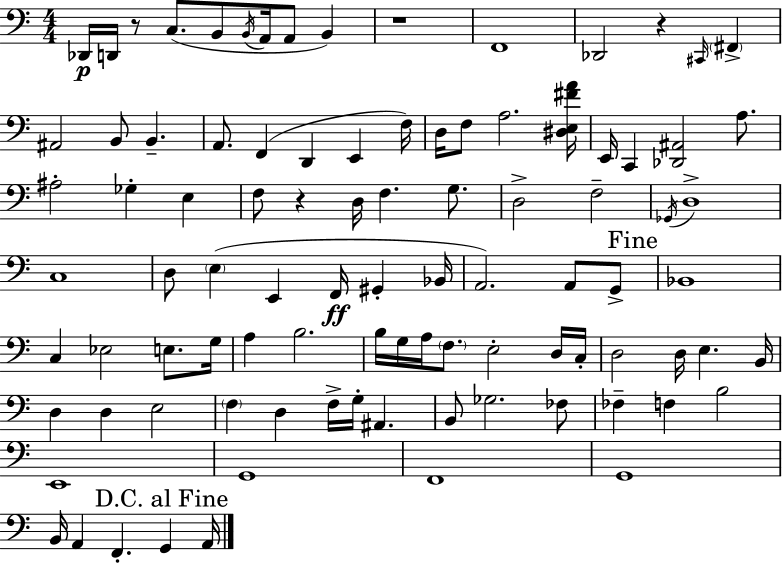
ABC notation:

X:1
T:
M:4/4
L:1/8
K:C clef=bass
!p!_D,,/2 =D,,/2 z (C,3/2 B,, {/B,,/2} A,,/2 A,, B,,2) | z8 | F,,8 | _D,,4 z2 {^C,,/2} !accent!^F,,2 |
^A,,4 B,, !tenuto!B,,3 | A,,3/2 (F,,2 D,,2 E,,2 F,/2) | D,/2 F, A,6 [^D,E,^FA]/2 | E,,/2 C,,2 [_D,,^A,,]4 =A,3/2 |
.^A,4 ._G,2 E,2 | F, z2 D,/2 F,3 G,3/2 | !accent!D,4 !tenuto!F,4 | {/_G,,/2} !accent!D,8 |
C,8 | D, (E,2 E,,2 !ff!F,,/2 .^G,,2 _B,,/2 | A,,6) A,, !accent!G,, "^Fine"| _B,,8 |
C,2 _E,4 =E,3/2 G,/2 | A,2 B,6 | B,/2 G,/2 A,/2 F,3/2 .E,4 D,/2 .C,/2 | D,4 D,/2 E,3 B,,/2 |
D,2 D,2 E,4 | F,2 D,2 !accent!F,/2 .G,/2 ^A,,3 | B,, _G,6 _F, | !tenuto!_F,2 =F,2 B,4 |
E,,8 | G,,8 | F,,8 | G,,8 |
B,,/2 A,,2 .F,,3 G,,2 A,,/2 "^D.C. al Fine"|]